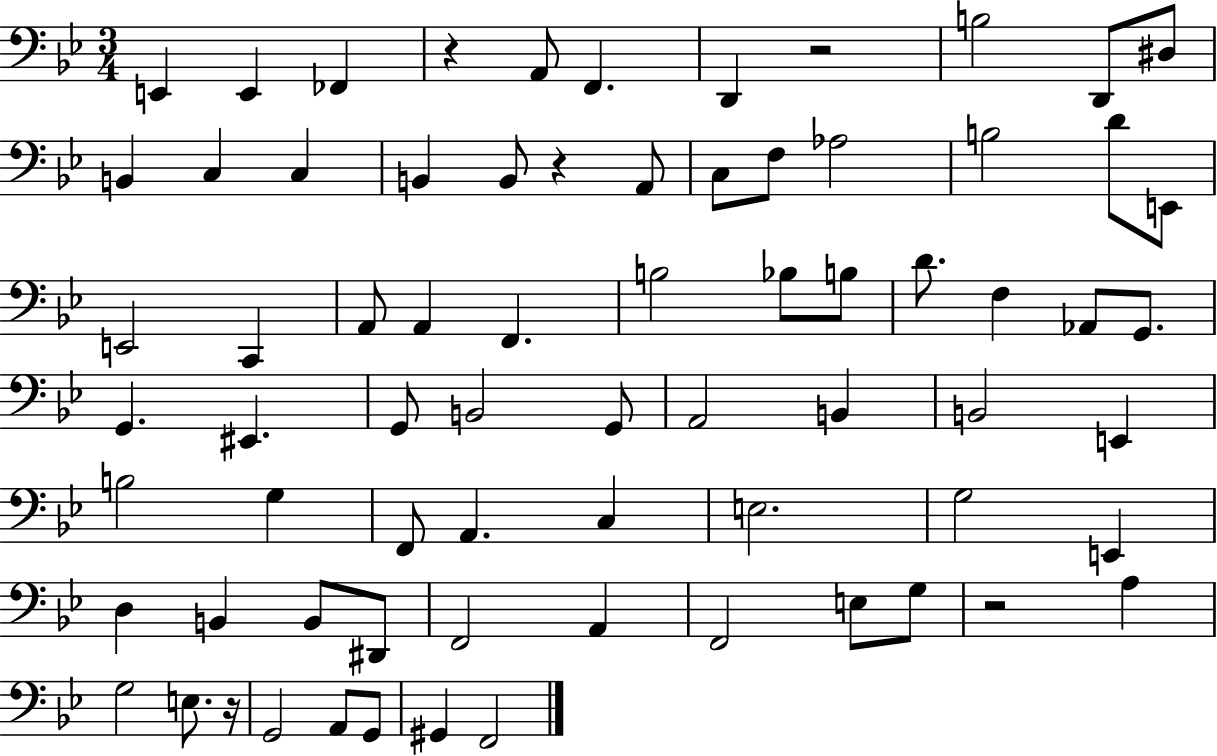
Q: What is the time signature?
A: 3/4